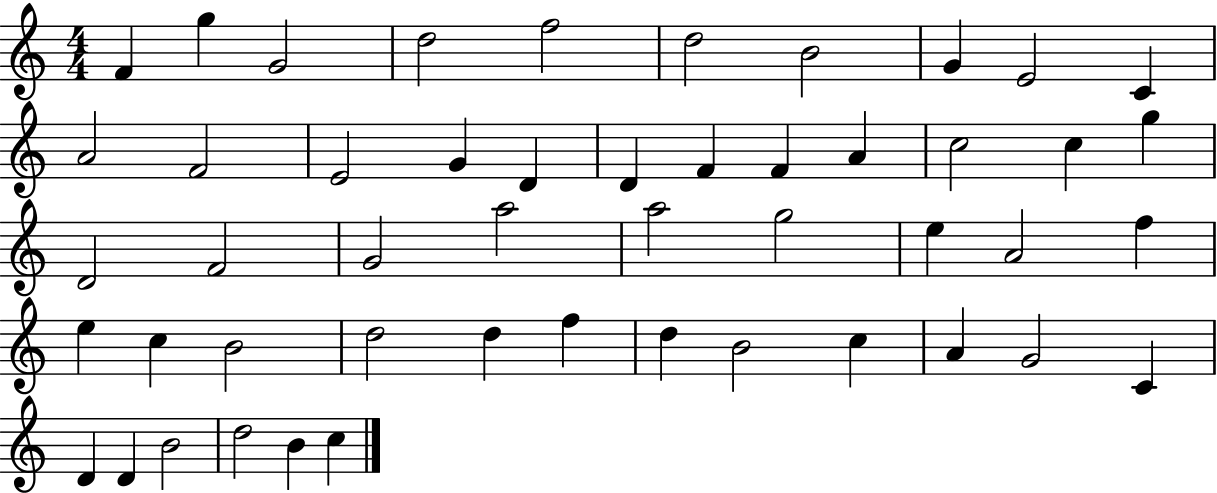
F4/q G5/q G4/h D5/h F5/h D5/h B4/h G4/q E4/h C4/q A4/h F4/h E4/h G4/q D4/q D4/q F4/q F4/q A4/q C5/h C5/q G5/q D4/h F4/h G4/h A5/h A5/h G5/h E5/q A4/h F5/q E5/q C5/q B4/h D5/h D5/q F5/q D5/q B4/h C5/q A4/q G4/h C4/q D4/q D4/q B4/h D5/h B4/q C5/q